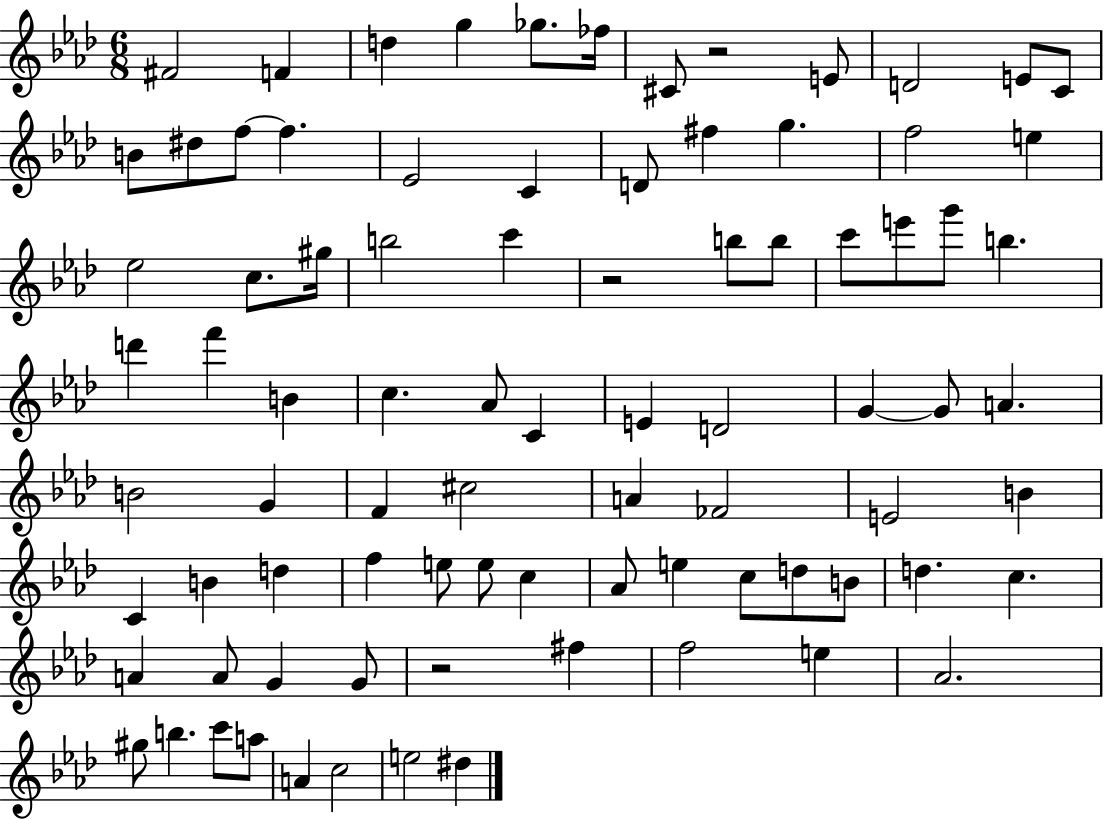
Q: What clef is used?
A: treble